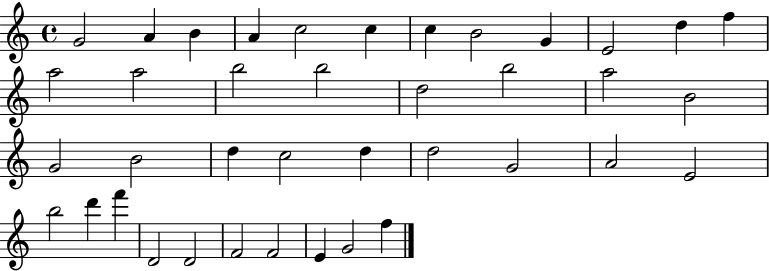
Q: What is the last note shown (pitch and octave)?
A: F5